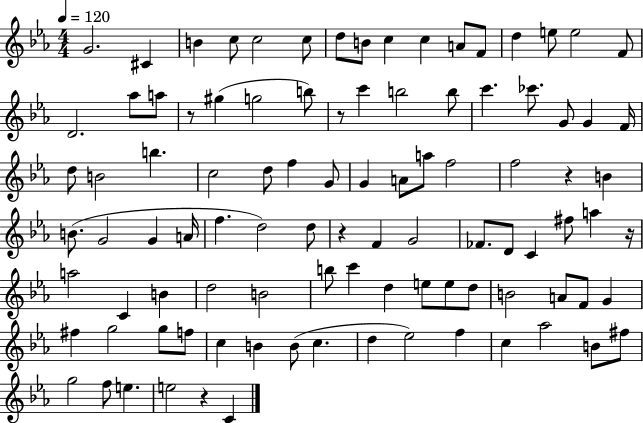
X:1
T:
M:4/4
L:1/8
Q:1/4=120
K:Eb
G6 ^C2 | =B2 c c4 c | d =B c2 c2 =A F | d2 =e =e4 F |
D6 a =a | z (^g2 =g4 =b) | z c'2 =b4 =b | c'3 _c'3/2 G G2 F/2 |
d =B4 =b3 | c4 d f2 G | G2 =A =a f4 | f4 z2 =B2 |
(=B3/2 G4 G2 =A/2 | f3 d4) d | z2 F2 G4 | _F3/2 D C2 ^f =a2 z/2 |
=a4 C2 =B2 | d4 =B4 | =b c'2 d2 =e =e d | =B4 =A F G2 |
^f2 g4 g =f | c2 =B2 (=B c3 | d2 e4) f2 | c2 a4 =B ^f |
g4 f =e3 | =e4 z2 C2 |]